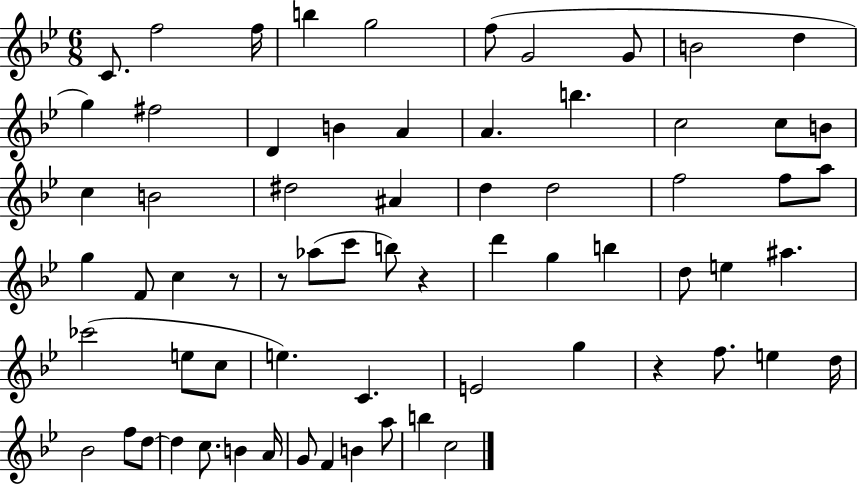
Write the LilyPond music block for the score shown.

{
  \clef treble
  \numericTimeSignature
  \time 6/8
  \key bes \major
  c'8. f''2 f''16 | b''4 g''2 | f''8( g'2 g'8 | b'2 d''4 | \break g''4) fis''2 | d'4 b'4 a'4 | a'4. b''4. | c''2 c''8 b'8 | \break c''4 b'2 | dis''2 ais'4 | d''4 d''2 | f''2 f''8 a''8 | \break g''4 f'8 c''4 r8 | r8 aes''8( c'''8 b''8) r4 | d'''4 g''4 b''4 | d''8 e''4 ais''4. | \break ces'''2( e''8 c''8 | e''4.) c'4. | e'2 g''4 | r4 f''8. e''4 d''16 | \break bes'2 f''8 d''8~ | d''4 c''8. b'4 a'16 | g'8 f'4 b'4 a''8 | b''4 c''2 | \break \bar "|."
}